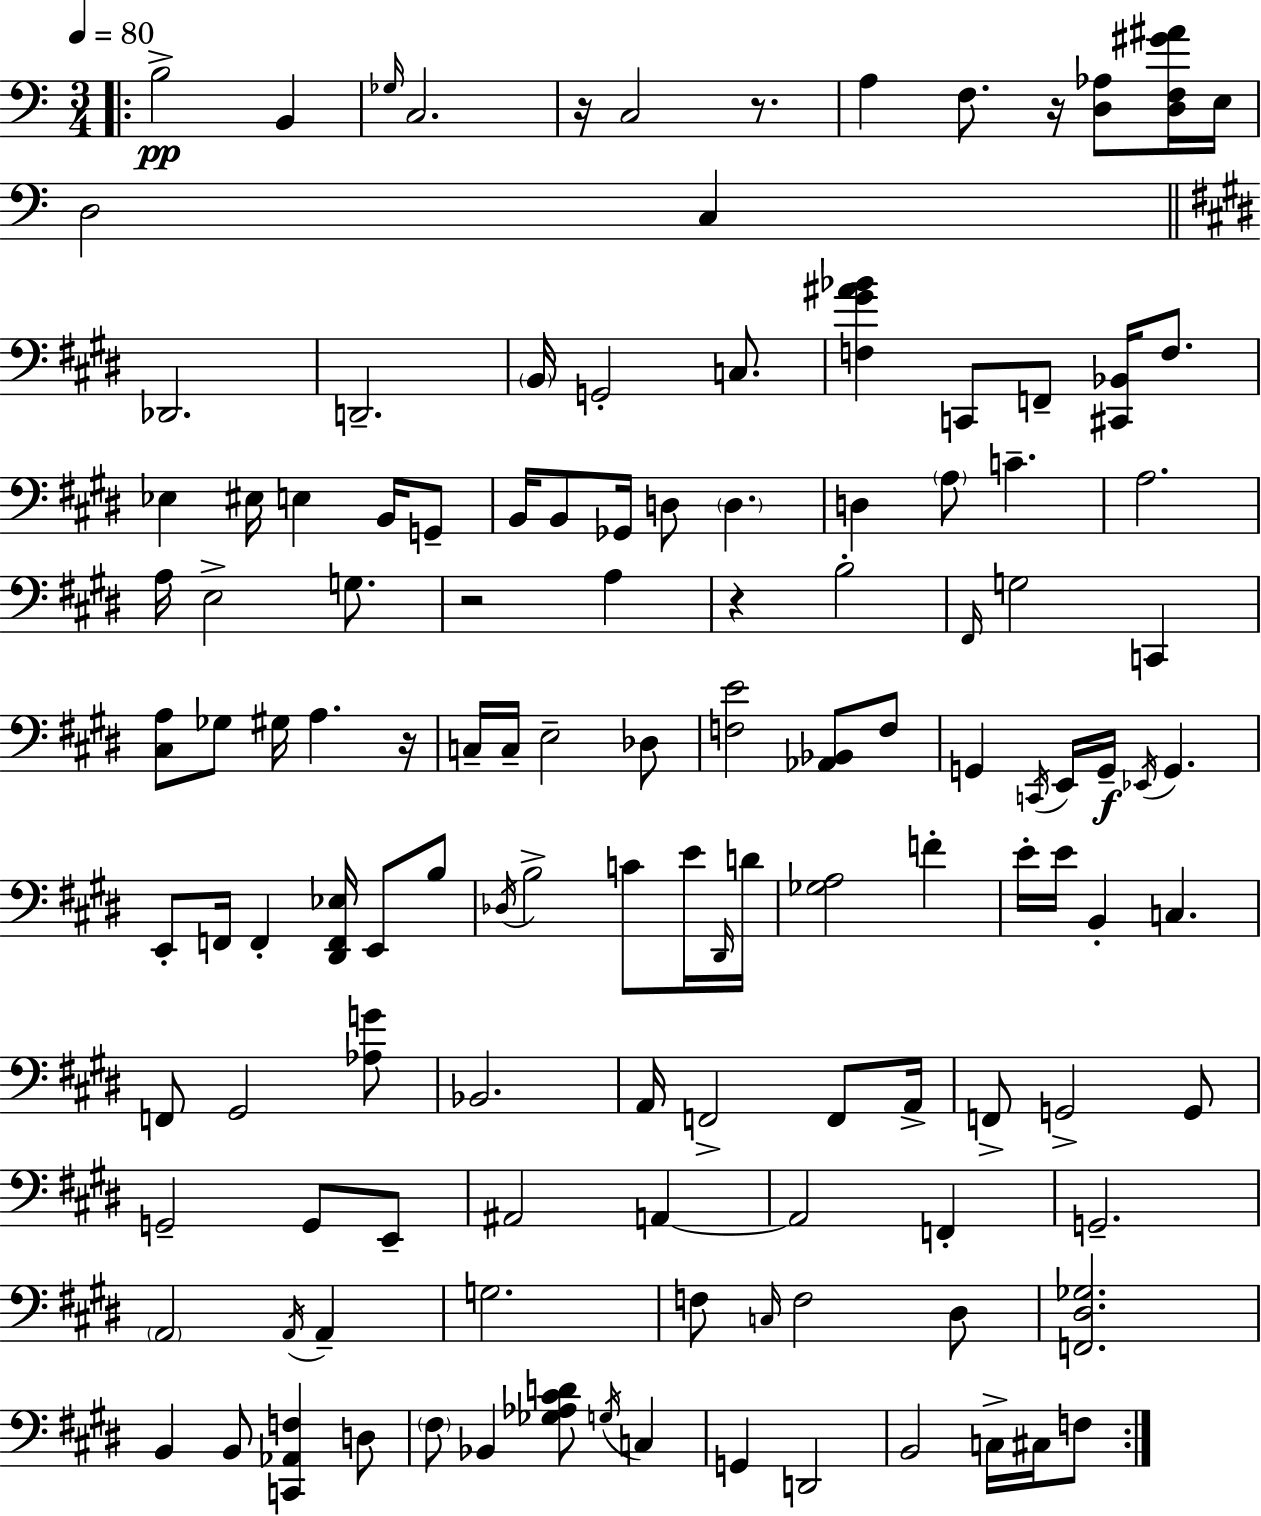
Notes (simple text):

B3/h B2/q {Gb3/s} C3/h. R/s C3/h R/e. A3/q F3/e. R/s [D3,Ab3]/e [D3,F3,G#4,A#4]/s E3/s D3/h C3/q Db2/h. D2/h. B2/s G2/h C3/e. [F3,G#4,A#4,Bb4]/q C2/e F2/e [C#2,Bb2]/s F3/e. Eb3/q E#3/s E3/q B2/s G2/e B2/s B2/e Gb2/s D3/e D3/q. D3/q A3/e C4/q. A3/h. A3/s E3/h G3/e. R/h A3/q R/q B3/h {F#2/s} G3/h C2/q [C#3,A3]/e Gb3/e G#3/s A3/q. R/s C3/s C3/s E3/h Db3/e [F3,E4]/h [Ab2,Bb2]/e F3/e G2/q {C2/s} E2/s G2/s {Eb2/s} G2/q. E2/e F2/s F2/q [D#2,F2,Eb3]/s E2/e B3/e {Db3/s} B3/h C4/e E4/s {D#2/s} D4/s [Gb3,A3]/h F4/q E4/s E4/s B2/q C3/q. F2/e G#2/h [Ab3,G4]/e Bb2/h. A2/s F2/h F2/e A2/s F2/e G2/h G2/e G2/h G2/e E2/e A#2/h A2/q A2/h F2/q G2/h. A2/h {A2/s} A2/q G3/h. F3/e {C3/s} F3/h D#3/e [F2,D#3,Gb3]/h. B2/q B2/e [C2,Ab2,F3]/q D3/e F#3/e Bb2/q [Gb3,Ab3,C#4,D4]/e {G3/s} C3/q G2/q D2/h B2/h C3/s C#3/s F3/e